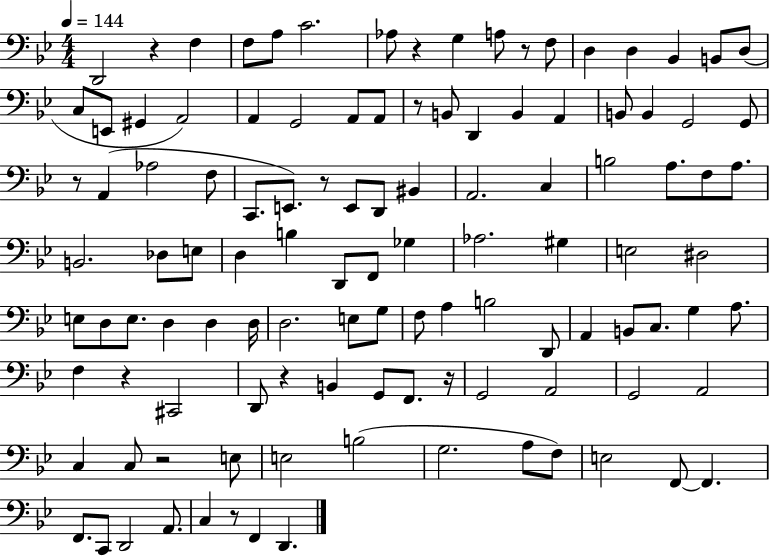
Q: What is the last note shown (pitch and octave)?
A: D2